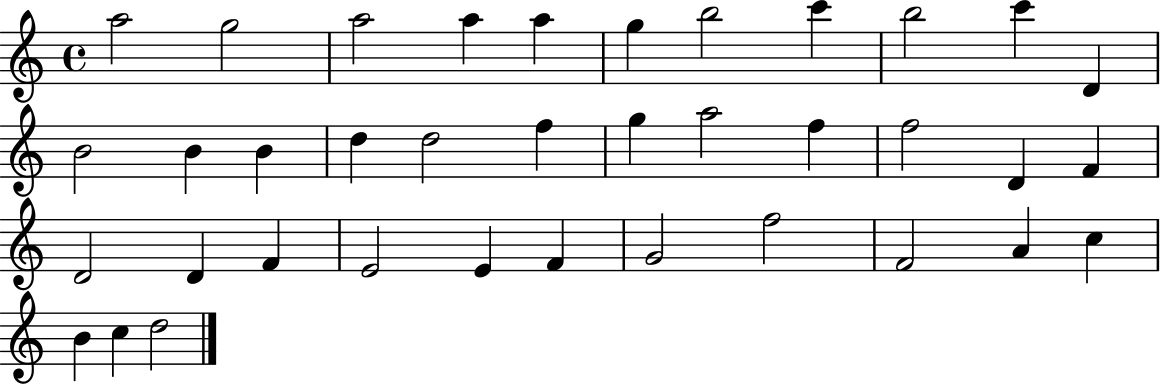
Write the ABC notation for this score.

X:1
T:
M:C
L:1/8
K:C
a4 g4 | a4 a2 a2 | g2 b4 c'2 | b4 c'2 D2 |
B4 B2 B2 | d2 d4 f2 | g2 a4 f2 | f4 D2 F2 |
D4 D2 F2 | E4 E2 F2 | G4 f4 | F4 A2 c2 |
B2 c2 d4 |]